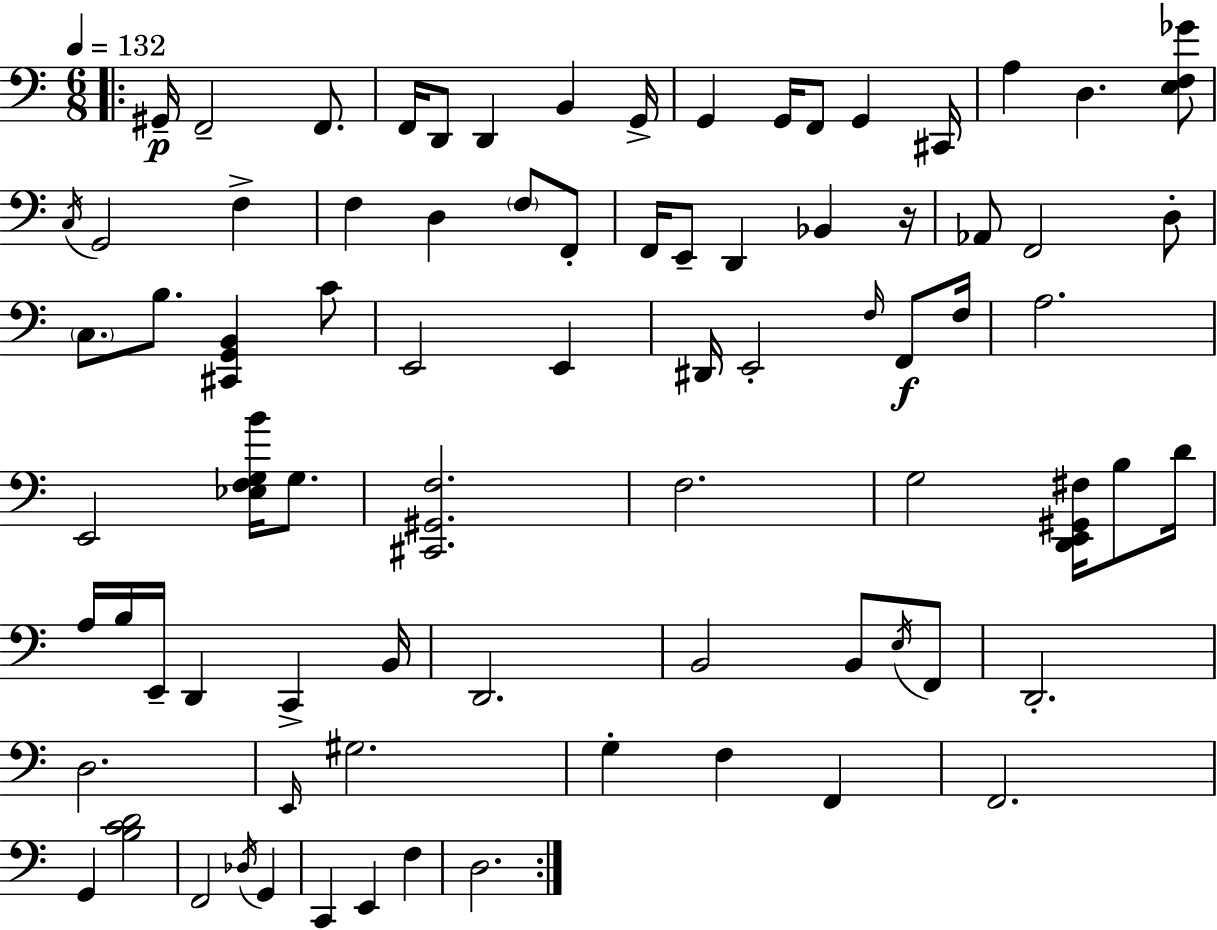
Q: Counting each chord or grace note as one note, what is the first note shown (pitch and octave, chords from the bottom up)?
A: G#2